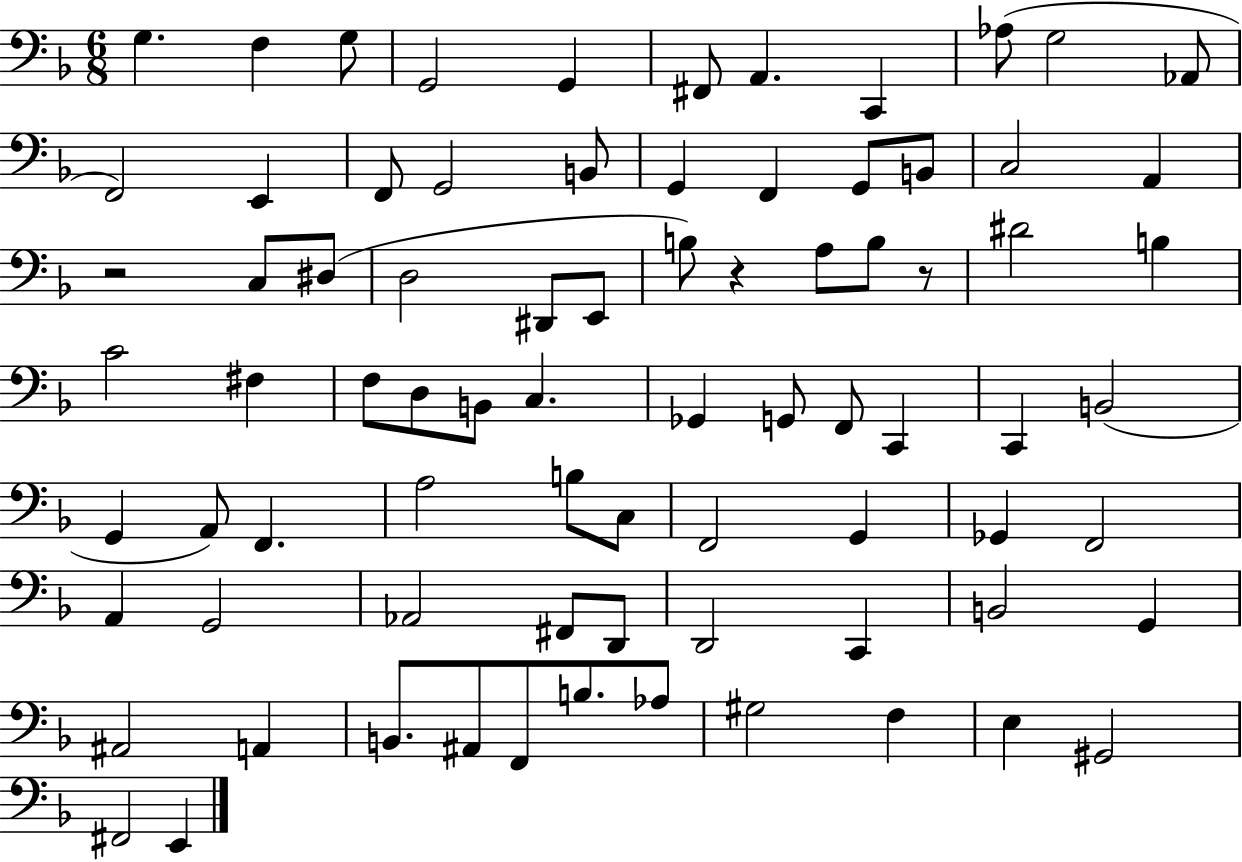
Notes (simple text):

G3/q. F3/q G3/e G2/h G2/q F#2/e A2/q. C2/q Ab3/e G3/h Ab2/e F2/h E2/q F2/e G2/h B2/e G2/q F2/q G2/e B2/e C3/h A2/q R/h C3/e D#3/e D3/h D#2/e E2/e B3/e R/q A3/e B3/e R/e D#4/h B3/q C4/h F#3/q F3/e D3/e B2/e C3/q. Gb2/q G2/e F2/e C2/q C2/q B2/h G2/q A2/e F2/q. A3/h B3/e C3/e F2/h G2/q Gb2/q F2/h A2/q G2/h Ab2/h F#2/e D2/e D2/h C2/q B2/h G2/q A#2/h A2/q B2/e. A#2/e F2/e B3/e. Ab3/e G#3/h F3/q E3/q G#2/h F#2/h E2/q